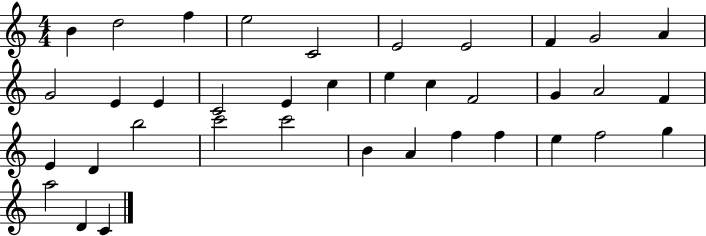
B4/q D5/h F5/q E5/h C4/h E4/h E4/h F4/q G4/h A4/q G4/h E4/q E4/q C4/h E4/q C5/q E5/q C5/q F4/h G4/q A4/h F4/q E4/q D4/q B5/h C6/h C6/h B4/q A4/q F5/q F5/q E5/q F5/h G5/q A5/h D4/q C4/q